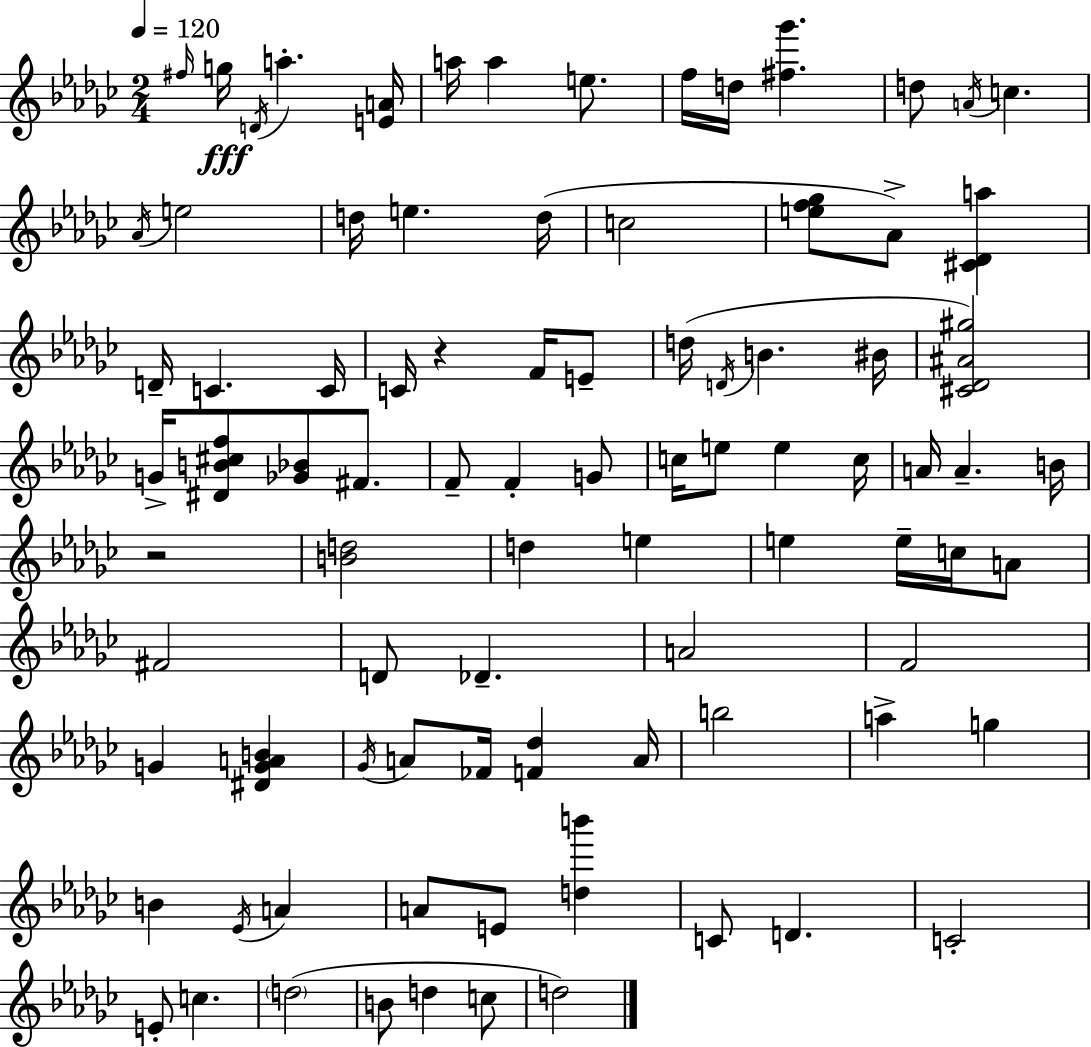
X:1
T:
M:2/4
L:1/8
Q:1/4=120
K:Ebm
{^f/2} !fff!=g/2 {/=D/2} .=a3 [=E=A]/2 | =a/2 =a2 =e3/2 | f/2 =d/2 [^fg']3 | =d {/=A/2} =c3 |
{/A/2} =e4 | =d/2 =e3 (=d/2 | =c4 | [=efg] !accent!A) [^CD=a]2 |
!tenuto!=D/2 =C3 =C/2 | =C/2 z2 F/2 !tenuto!=E | (=d/2 {/=D/2} =B3 ^B/2 | [^CD^A^g]4) |
!accent!=G/2 [^D=B^cf] [_G_B] ^F3/2 | !tenuto!F .F2 =G | =c/2 =e =e2 =c/2 | =A/2 !tenuto!=A3 =B/2 |
z4 | [=B=d]4 | =d2 =e2 | =e2 !tenuto!=e/2 =c/2 =A |
^F4 | =D !tenuto!_D3 | =A4 | F4 |
=G2 [^D=G=A=B]2 | {/G/2} =A _F/2 [=Fd]2 =A/2 | =b4 | !accent!=a2 =g2 |
=B2 {/E/2} =A2 | =A =E [=d=b']2 | =C =D3 | .=C4 |
.=E =c3 | (=d4 | =B =d2 =c | =d4) |]